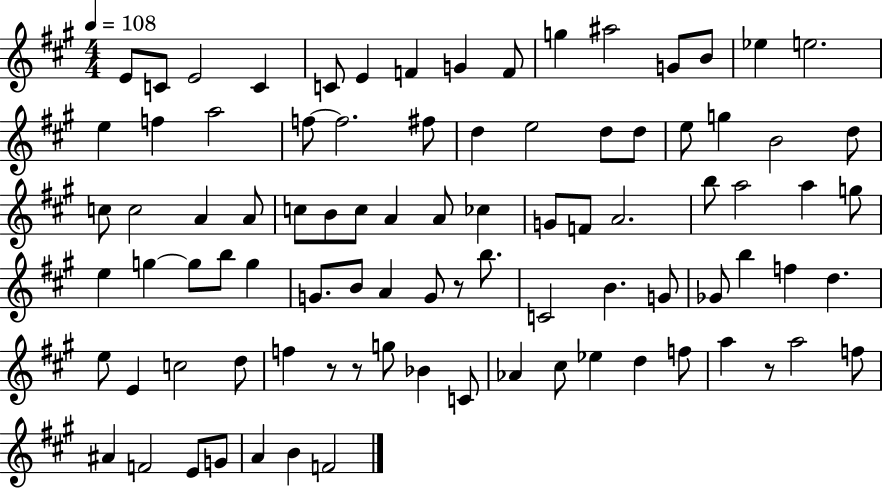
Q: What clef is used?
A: treble